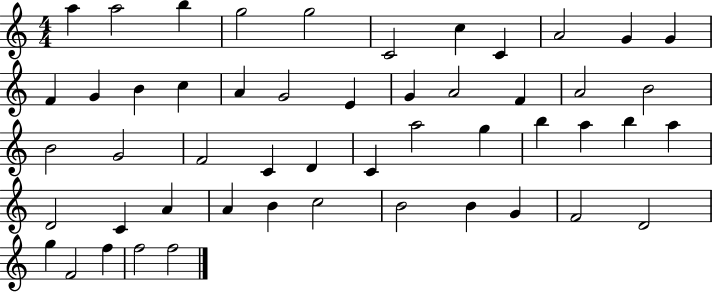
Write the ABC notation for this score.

X:1
T:
M:4/4
L:1/8
K:C
a2 a4 b2 | g4 g4 | C4 c2 C2 | A4 G2 G2 |
F2 G2 B2 c2 | A2 G4 E2 | G2 A4 F2 | A4 B4 |
B4 G4 | F4 C2 D2 | C2 a4 g2 | b2 a2 b2 a2 |
D4 C2 A2 | A2 B2 c4 | B4 B2 G2 | F4 D4 |
g2 F4 f2 | f4 f4 |]